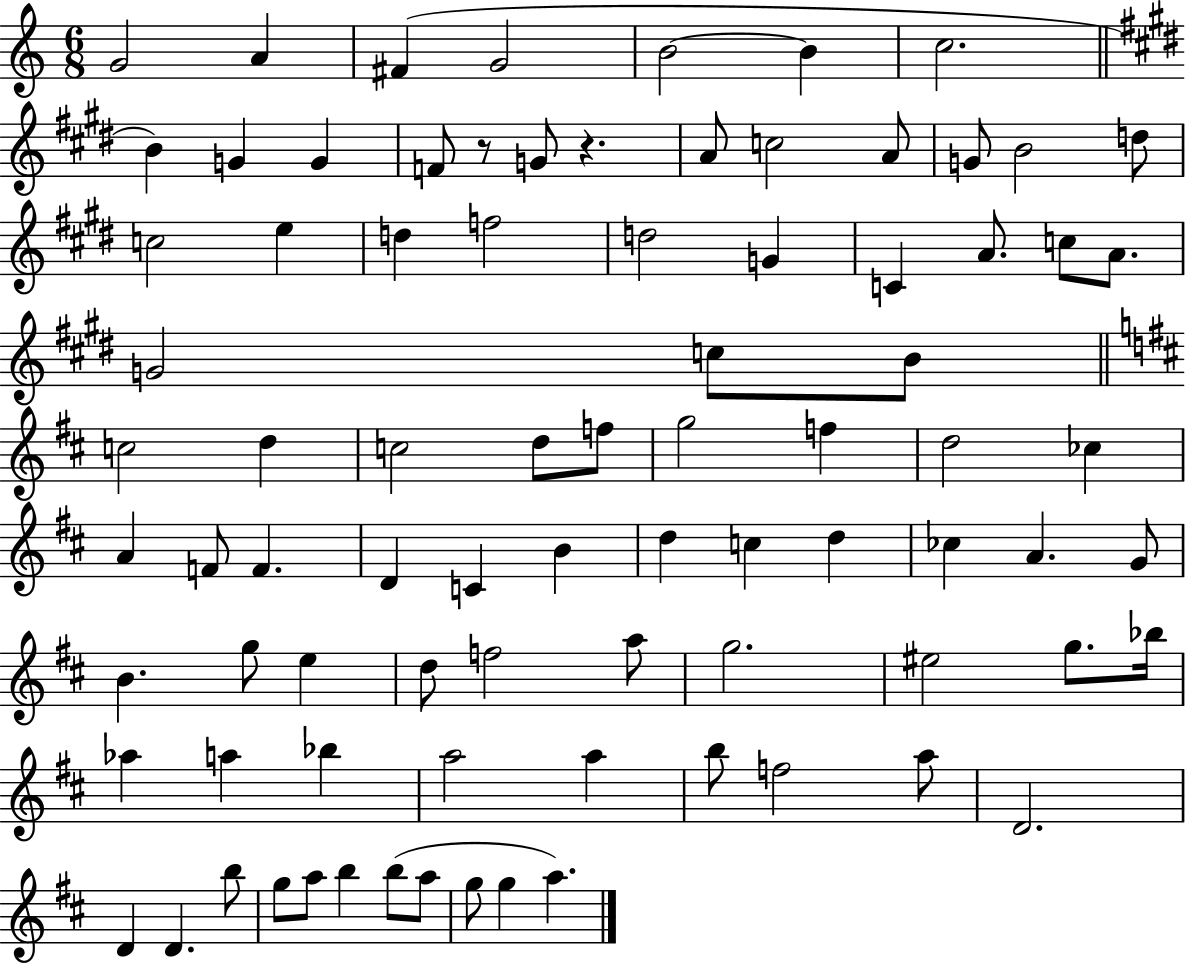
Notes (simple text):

G4/h A4/q F#4/q G4/h B4/h B4/q C5/h. B4/q G4/q G4/q F4/e R/e G4/e R/q. A4/e C5/h A4/e G4/e B4/h D5/e C5/h E5/q D5/q F5/h D5/h G4/q C4/q A4/e. C5/e A4/e. G4/h C5/e B4/e C5/h D5/q C5/h D5/e F5/e G5/h F5/q D5/h Cb5/q A4/q F4/e F4/q. D4/q C4/q B4/q D5/q C5/q D5/q Cb5/q A4/q. G4/e B4/q. G5/e E5/q D5/e F5/h A5/e G5/h. E#5/h G5/e. Bb5/s Ab5/q A5/q Bb5/q A5/h A5/q B5/e F5/h A5/e D4/h. D4/q D4/q. B5/e G5/e A5/e B5/q B5/e A5/e G5/e G5/q A5/q.